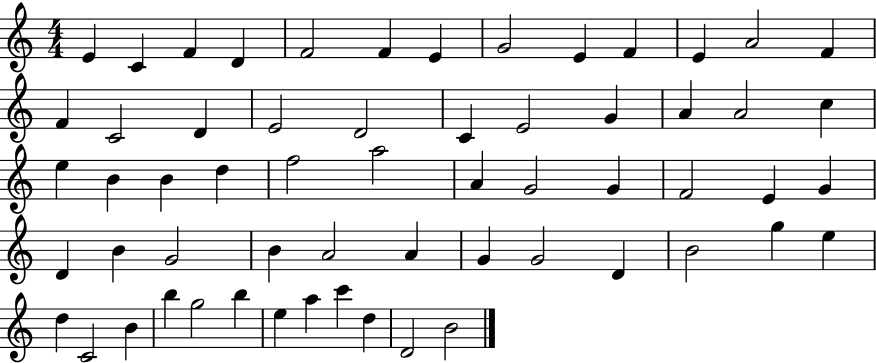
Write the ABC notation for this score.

X:1
T:
M:4/4
L:1/8
K:C
E2 C2 F2 D2 | F4 F2 E2 | G4 E2 F2 | E2 A4 F2 |
F2 C4 D2 | E4 D4 | C2 E4 G2 | A2 A4 c2 |
e2 B2 B2 d2 | f4 a4 | A2 G4 G2 | F4 E2 G2 |
D2 B2 G4 | B2 A4 A2 | G2 G4 D2 | B4 g2 e2 |
d2 C4 B2 | b2 g4 b2 | e2 a2 c'2 d2 | D4 B4 |]